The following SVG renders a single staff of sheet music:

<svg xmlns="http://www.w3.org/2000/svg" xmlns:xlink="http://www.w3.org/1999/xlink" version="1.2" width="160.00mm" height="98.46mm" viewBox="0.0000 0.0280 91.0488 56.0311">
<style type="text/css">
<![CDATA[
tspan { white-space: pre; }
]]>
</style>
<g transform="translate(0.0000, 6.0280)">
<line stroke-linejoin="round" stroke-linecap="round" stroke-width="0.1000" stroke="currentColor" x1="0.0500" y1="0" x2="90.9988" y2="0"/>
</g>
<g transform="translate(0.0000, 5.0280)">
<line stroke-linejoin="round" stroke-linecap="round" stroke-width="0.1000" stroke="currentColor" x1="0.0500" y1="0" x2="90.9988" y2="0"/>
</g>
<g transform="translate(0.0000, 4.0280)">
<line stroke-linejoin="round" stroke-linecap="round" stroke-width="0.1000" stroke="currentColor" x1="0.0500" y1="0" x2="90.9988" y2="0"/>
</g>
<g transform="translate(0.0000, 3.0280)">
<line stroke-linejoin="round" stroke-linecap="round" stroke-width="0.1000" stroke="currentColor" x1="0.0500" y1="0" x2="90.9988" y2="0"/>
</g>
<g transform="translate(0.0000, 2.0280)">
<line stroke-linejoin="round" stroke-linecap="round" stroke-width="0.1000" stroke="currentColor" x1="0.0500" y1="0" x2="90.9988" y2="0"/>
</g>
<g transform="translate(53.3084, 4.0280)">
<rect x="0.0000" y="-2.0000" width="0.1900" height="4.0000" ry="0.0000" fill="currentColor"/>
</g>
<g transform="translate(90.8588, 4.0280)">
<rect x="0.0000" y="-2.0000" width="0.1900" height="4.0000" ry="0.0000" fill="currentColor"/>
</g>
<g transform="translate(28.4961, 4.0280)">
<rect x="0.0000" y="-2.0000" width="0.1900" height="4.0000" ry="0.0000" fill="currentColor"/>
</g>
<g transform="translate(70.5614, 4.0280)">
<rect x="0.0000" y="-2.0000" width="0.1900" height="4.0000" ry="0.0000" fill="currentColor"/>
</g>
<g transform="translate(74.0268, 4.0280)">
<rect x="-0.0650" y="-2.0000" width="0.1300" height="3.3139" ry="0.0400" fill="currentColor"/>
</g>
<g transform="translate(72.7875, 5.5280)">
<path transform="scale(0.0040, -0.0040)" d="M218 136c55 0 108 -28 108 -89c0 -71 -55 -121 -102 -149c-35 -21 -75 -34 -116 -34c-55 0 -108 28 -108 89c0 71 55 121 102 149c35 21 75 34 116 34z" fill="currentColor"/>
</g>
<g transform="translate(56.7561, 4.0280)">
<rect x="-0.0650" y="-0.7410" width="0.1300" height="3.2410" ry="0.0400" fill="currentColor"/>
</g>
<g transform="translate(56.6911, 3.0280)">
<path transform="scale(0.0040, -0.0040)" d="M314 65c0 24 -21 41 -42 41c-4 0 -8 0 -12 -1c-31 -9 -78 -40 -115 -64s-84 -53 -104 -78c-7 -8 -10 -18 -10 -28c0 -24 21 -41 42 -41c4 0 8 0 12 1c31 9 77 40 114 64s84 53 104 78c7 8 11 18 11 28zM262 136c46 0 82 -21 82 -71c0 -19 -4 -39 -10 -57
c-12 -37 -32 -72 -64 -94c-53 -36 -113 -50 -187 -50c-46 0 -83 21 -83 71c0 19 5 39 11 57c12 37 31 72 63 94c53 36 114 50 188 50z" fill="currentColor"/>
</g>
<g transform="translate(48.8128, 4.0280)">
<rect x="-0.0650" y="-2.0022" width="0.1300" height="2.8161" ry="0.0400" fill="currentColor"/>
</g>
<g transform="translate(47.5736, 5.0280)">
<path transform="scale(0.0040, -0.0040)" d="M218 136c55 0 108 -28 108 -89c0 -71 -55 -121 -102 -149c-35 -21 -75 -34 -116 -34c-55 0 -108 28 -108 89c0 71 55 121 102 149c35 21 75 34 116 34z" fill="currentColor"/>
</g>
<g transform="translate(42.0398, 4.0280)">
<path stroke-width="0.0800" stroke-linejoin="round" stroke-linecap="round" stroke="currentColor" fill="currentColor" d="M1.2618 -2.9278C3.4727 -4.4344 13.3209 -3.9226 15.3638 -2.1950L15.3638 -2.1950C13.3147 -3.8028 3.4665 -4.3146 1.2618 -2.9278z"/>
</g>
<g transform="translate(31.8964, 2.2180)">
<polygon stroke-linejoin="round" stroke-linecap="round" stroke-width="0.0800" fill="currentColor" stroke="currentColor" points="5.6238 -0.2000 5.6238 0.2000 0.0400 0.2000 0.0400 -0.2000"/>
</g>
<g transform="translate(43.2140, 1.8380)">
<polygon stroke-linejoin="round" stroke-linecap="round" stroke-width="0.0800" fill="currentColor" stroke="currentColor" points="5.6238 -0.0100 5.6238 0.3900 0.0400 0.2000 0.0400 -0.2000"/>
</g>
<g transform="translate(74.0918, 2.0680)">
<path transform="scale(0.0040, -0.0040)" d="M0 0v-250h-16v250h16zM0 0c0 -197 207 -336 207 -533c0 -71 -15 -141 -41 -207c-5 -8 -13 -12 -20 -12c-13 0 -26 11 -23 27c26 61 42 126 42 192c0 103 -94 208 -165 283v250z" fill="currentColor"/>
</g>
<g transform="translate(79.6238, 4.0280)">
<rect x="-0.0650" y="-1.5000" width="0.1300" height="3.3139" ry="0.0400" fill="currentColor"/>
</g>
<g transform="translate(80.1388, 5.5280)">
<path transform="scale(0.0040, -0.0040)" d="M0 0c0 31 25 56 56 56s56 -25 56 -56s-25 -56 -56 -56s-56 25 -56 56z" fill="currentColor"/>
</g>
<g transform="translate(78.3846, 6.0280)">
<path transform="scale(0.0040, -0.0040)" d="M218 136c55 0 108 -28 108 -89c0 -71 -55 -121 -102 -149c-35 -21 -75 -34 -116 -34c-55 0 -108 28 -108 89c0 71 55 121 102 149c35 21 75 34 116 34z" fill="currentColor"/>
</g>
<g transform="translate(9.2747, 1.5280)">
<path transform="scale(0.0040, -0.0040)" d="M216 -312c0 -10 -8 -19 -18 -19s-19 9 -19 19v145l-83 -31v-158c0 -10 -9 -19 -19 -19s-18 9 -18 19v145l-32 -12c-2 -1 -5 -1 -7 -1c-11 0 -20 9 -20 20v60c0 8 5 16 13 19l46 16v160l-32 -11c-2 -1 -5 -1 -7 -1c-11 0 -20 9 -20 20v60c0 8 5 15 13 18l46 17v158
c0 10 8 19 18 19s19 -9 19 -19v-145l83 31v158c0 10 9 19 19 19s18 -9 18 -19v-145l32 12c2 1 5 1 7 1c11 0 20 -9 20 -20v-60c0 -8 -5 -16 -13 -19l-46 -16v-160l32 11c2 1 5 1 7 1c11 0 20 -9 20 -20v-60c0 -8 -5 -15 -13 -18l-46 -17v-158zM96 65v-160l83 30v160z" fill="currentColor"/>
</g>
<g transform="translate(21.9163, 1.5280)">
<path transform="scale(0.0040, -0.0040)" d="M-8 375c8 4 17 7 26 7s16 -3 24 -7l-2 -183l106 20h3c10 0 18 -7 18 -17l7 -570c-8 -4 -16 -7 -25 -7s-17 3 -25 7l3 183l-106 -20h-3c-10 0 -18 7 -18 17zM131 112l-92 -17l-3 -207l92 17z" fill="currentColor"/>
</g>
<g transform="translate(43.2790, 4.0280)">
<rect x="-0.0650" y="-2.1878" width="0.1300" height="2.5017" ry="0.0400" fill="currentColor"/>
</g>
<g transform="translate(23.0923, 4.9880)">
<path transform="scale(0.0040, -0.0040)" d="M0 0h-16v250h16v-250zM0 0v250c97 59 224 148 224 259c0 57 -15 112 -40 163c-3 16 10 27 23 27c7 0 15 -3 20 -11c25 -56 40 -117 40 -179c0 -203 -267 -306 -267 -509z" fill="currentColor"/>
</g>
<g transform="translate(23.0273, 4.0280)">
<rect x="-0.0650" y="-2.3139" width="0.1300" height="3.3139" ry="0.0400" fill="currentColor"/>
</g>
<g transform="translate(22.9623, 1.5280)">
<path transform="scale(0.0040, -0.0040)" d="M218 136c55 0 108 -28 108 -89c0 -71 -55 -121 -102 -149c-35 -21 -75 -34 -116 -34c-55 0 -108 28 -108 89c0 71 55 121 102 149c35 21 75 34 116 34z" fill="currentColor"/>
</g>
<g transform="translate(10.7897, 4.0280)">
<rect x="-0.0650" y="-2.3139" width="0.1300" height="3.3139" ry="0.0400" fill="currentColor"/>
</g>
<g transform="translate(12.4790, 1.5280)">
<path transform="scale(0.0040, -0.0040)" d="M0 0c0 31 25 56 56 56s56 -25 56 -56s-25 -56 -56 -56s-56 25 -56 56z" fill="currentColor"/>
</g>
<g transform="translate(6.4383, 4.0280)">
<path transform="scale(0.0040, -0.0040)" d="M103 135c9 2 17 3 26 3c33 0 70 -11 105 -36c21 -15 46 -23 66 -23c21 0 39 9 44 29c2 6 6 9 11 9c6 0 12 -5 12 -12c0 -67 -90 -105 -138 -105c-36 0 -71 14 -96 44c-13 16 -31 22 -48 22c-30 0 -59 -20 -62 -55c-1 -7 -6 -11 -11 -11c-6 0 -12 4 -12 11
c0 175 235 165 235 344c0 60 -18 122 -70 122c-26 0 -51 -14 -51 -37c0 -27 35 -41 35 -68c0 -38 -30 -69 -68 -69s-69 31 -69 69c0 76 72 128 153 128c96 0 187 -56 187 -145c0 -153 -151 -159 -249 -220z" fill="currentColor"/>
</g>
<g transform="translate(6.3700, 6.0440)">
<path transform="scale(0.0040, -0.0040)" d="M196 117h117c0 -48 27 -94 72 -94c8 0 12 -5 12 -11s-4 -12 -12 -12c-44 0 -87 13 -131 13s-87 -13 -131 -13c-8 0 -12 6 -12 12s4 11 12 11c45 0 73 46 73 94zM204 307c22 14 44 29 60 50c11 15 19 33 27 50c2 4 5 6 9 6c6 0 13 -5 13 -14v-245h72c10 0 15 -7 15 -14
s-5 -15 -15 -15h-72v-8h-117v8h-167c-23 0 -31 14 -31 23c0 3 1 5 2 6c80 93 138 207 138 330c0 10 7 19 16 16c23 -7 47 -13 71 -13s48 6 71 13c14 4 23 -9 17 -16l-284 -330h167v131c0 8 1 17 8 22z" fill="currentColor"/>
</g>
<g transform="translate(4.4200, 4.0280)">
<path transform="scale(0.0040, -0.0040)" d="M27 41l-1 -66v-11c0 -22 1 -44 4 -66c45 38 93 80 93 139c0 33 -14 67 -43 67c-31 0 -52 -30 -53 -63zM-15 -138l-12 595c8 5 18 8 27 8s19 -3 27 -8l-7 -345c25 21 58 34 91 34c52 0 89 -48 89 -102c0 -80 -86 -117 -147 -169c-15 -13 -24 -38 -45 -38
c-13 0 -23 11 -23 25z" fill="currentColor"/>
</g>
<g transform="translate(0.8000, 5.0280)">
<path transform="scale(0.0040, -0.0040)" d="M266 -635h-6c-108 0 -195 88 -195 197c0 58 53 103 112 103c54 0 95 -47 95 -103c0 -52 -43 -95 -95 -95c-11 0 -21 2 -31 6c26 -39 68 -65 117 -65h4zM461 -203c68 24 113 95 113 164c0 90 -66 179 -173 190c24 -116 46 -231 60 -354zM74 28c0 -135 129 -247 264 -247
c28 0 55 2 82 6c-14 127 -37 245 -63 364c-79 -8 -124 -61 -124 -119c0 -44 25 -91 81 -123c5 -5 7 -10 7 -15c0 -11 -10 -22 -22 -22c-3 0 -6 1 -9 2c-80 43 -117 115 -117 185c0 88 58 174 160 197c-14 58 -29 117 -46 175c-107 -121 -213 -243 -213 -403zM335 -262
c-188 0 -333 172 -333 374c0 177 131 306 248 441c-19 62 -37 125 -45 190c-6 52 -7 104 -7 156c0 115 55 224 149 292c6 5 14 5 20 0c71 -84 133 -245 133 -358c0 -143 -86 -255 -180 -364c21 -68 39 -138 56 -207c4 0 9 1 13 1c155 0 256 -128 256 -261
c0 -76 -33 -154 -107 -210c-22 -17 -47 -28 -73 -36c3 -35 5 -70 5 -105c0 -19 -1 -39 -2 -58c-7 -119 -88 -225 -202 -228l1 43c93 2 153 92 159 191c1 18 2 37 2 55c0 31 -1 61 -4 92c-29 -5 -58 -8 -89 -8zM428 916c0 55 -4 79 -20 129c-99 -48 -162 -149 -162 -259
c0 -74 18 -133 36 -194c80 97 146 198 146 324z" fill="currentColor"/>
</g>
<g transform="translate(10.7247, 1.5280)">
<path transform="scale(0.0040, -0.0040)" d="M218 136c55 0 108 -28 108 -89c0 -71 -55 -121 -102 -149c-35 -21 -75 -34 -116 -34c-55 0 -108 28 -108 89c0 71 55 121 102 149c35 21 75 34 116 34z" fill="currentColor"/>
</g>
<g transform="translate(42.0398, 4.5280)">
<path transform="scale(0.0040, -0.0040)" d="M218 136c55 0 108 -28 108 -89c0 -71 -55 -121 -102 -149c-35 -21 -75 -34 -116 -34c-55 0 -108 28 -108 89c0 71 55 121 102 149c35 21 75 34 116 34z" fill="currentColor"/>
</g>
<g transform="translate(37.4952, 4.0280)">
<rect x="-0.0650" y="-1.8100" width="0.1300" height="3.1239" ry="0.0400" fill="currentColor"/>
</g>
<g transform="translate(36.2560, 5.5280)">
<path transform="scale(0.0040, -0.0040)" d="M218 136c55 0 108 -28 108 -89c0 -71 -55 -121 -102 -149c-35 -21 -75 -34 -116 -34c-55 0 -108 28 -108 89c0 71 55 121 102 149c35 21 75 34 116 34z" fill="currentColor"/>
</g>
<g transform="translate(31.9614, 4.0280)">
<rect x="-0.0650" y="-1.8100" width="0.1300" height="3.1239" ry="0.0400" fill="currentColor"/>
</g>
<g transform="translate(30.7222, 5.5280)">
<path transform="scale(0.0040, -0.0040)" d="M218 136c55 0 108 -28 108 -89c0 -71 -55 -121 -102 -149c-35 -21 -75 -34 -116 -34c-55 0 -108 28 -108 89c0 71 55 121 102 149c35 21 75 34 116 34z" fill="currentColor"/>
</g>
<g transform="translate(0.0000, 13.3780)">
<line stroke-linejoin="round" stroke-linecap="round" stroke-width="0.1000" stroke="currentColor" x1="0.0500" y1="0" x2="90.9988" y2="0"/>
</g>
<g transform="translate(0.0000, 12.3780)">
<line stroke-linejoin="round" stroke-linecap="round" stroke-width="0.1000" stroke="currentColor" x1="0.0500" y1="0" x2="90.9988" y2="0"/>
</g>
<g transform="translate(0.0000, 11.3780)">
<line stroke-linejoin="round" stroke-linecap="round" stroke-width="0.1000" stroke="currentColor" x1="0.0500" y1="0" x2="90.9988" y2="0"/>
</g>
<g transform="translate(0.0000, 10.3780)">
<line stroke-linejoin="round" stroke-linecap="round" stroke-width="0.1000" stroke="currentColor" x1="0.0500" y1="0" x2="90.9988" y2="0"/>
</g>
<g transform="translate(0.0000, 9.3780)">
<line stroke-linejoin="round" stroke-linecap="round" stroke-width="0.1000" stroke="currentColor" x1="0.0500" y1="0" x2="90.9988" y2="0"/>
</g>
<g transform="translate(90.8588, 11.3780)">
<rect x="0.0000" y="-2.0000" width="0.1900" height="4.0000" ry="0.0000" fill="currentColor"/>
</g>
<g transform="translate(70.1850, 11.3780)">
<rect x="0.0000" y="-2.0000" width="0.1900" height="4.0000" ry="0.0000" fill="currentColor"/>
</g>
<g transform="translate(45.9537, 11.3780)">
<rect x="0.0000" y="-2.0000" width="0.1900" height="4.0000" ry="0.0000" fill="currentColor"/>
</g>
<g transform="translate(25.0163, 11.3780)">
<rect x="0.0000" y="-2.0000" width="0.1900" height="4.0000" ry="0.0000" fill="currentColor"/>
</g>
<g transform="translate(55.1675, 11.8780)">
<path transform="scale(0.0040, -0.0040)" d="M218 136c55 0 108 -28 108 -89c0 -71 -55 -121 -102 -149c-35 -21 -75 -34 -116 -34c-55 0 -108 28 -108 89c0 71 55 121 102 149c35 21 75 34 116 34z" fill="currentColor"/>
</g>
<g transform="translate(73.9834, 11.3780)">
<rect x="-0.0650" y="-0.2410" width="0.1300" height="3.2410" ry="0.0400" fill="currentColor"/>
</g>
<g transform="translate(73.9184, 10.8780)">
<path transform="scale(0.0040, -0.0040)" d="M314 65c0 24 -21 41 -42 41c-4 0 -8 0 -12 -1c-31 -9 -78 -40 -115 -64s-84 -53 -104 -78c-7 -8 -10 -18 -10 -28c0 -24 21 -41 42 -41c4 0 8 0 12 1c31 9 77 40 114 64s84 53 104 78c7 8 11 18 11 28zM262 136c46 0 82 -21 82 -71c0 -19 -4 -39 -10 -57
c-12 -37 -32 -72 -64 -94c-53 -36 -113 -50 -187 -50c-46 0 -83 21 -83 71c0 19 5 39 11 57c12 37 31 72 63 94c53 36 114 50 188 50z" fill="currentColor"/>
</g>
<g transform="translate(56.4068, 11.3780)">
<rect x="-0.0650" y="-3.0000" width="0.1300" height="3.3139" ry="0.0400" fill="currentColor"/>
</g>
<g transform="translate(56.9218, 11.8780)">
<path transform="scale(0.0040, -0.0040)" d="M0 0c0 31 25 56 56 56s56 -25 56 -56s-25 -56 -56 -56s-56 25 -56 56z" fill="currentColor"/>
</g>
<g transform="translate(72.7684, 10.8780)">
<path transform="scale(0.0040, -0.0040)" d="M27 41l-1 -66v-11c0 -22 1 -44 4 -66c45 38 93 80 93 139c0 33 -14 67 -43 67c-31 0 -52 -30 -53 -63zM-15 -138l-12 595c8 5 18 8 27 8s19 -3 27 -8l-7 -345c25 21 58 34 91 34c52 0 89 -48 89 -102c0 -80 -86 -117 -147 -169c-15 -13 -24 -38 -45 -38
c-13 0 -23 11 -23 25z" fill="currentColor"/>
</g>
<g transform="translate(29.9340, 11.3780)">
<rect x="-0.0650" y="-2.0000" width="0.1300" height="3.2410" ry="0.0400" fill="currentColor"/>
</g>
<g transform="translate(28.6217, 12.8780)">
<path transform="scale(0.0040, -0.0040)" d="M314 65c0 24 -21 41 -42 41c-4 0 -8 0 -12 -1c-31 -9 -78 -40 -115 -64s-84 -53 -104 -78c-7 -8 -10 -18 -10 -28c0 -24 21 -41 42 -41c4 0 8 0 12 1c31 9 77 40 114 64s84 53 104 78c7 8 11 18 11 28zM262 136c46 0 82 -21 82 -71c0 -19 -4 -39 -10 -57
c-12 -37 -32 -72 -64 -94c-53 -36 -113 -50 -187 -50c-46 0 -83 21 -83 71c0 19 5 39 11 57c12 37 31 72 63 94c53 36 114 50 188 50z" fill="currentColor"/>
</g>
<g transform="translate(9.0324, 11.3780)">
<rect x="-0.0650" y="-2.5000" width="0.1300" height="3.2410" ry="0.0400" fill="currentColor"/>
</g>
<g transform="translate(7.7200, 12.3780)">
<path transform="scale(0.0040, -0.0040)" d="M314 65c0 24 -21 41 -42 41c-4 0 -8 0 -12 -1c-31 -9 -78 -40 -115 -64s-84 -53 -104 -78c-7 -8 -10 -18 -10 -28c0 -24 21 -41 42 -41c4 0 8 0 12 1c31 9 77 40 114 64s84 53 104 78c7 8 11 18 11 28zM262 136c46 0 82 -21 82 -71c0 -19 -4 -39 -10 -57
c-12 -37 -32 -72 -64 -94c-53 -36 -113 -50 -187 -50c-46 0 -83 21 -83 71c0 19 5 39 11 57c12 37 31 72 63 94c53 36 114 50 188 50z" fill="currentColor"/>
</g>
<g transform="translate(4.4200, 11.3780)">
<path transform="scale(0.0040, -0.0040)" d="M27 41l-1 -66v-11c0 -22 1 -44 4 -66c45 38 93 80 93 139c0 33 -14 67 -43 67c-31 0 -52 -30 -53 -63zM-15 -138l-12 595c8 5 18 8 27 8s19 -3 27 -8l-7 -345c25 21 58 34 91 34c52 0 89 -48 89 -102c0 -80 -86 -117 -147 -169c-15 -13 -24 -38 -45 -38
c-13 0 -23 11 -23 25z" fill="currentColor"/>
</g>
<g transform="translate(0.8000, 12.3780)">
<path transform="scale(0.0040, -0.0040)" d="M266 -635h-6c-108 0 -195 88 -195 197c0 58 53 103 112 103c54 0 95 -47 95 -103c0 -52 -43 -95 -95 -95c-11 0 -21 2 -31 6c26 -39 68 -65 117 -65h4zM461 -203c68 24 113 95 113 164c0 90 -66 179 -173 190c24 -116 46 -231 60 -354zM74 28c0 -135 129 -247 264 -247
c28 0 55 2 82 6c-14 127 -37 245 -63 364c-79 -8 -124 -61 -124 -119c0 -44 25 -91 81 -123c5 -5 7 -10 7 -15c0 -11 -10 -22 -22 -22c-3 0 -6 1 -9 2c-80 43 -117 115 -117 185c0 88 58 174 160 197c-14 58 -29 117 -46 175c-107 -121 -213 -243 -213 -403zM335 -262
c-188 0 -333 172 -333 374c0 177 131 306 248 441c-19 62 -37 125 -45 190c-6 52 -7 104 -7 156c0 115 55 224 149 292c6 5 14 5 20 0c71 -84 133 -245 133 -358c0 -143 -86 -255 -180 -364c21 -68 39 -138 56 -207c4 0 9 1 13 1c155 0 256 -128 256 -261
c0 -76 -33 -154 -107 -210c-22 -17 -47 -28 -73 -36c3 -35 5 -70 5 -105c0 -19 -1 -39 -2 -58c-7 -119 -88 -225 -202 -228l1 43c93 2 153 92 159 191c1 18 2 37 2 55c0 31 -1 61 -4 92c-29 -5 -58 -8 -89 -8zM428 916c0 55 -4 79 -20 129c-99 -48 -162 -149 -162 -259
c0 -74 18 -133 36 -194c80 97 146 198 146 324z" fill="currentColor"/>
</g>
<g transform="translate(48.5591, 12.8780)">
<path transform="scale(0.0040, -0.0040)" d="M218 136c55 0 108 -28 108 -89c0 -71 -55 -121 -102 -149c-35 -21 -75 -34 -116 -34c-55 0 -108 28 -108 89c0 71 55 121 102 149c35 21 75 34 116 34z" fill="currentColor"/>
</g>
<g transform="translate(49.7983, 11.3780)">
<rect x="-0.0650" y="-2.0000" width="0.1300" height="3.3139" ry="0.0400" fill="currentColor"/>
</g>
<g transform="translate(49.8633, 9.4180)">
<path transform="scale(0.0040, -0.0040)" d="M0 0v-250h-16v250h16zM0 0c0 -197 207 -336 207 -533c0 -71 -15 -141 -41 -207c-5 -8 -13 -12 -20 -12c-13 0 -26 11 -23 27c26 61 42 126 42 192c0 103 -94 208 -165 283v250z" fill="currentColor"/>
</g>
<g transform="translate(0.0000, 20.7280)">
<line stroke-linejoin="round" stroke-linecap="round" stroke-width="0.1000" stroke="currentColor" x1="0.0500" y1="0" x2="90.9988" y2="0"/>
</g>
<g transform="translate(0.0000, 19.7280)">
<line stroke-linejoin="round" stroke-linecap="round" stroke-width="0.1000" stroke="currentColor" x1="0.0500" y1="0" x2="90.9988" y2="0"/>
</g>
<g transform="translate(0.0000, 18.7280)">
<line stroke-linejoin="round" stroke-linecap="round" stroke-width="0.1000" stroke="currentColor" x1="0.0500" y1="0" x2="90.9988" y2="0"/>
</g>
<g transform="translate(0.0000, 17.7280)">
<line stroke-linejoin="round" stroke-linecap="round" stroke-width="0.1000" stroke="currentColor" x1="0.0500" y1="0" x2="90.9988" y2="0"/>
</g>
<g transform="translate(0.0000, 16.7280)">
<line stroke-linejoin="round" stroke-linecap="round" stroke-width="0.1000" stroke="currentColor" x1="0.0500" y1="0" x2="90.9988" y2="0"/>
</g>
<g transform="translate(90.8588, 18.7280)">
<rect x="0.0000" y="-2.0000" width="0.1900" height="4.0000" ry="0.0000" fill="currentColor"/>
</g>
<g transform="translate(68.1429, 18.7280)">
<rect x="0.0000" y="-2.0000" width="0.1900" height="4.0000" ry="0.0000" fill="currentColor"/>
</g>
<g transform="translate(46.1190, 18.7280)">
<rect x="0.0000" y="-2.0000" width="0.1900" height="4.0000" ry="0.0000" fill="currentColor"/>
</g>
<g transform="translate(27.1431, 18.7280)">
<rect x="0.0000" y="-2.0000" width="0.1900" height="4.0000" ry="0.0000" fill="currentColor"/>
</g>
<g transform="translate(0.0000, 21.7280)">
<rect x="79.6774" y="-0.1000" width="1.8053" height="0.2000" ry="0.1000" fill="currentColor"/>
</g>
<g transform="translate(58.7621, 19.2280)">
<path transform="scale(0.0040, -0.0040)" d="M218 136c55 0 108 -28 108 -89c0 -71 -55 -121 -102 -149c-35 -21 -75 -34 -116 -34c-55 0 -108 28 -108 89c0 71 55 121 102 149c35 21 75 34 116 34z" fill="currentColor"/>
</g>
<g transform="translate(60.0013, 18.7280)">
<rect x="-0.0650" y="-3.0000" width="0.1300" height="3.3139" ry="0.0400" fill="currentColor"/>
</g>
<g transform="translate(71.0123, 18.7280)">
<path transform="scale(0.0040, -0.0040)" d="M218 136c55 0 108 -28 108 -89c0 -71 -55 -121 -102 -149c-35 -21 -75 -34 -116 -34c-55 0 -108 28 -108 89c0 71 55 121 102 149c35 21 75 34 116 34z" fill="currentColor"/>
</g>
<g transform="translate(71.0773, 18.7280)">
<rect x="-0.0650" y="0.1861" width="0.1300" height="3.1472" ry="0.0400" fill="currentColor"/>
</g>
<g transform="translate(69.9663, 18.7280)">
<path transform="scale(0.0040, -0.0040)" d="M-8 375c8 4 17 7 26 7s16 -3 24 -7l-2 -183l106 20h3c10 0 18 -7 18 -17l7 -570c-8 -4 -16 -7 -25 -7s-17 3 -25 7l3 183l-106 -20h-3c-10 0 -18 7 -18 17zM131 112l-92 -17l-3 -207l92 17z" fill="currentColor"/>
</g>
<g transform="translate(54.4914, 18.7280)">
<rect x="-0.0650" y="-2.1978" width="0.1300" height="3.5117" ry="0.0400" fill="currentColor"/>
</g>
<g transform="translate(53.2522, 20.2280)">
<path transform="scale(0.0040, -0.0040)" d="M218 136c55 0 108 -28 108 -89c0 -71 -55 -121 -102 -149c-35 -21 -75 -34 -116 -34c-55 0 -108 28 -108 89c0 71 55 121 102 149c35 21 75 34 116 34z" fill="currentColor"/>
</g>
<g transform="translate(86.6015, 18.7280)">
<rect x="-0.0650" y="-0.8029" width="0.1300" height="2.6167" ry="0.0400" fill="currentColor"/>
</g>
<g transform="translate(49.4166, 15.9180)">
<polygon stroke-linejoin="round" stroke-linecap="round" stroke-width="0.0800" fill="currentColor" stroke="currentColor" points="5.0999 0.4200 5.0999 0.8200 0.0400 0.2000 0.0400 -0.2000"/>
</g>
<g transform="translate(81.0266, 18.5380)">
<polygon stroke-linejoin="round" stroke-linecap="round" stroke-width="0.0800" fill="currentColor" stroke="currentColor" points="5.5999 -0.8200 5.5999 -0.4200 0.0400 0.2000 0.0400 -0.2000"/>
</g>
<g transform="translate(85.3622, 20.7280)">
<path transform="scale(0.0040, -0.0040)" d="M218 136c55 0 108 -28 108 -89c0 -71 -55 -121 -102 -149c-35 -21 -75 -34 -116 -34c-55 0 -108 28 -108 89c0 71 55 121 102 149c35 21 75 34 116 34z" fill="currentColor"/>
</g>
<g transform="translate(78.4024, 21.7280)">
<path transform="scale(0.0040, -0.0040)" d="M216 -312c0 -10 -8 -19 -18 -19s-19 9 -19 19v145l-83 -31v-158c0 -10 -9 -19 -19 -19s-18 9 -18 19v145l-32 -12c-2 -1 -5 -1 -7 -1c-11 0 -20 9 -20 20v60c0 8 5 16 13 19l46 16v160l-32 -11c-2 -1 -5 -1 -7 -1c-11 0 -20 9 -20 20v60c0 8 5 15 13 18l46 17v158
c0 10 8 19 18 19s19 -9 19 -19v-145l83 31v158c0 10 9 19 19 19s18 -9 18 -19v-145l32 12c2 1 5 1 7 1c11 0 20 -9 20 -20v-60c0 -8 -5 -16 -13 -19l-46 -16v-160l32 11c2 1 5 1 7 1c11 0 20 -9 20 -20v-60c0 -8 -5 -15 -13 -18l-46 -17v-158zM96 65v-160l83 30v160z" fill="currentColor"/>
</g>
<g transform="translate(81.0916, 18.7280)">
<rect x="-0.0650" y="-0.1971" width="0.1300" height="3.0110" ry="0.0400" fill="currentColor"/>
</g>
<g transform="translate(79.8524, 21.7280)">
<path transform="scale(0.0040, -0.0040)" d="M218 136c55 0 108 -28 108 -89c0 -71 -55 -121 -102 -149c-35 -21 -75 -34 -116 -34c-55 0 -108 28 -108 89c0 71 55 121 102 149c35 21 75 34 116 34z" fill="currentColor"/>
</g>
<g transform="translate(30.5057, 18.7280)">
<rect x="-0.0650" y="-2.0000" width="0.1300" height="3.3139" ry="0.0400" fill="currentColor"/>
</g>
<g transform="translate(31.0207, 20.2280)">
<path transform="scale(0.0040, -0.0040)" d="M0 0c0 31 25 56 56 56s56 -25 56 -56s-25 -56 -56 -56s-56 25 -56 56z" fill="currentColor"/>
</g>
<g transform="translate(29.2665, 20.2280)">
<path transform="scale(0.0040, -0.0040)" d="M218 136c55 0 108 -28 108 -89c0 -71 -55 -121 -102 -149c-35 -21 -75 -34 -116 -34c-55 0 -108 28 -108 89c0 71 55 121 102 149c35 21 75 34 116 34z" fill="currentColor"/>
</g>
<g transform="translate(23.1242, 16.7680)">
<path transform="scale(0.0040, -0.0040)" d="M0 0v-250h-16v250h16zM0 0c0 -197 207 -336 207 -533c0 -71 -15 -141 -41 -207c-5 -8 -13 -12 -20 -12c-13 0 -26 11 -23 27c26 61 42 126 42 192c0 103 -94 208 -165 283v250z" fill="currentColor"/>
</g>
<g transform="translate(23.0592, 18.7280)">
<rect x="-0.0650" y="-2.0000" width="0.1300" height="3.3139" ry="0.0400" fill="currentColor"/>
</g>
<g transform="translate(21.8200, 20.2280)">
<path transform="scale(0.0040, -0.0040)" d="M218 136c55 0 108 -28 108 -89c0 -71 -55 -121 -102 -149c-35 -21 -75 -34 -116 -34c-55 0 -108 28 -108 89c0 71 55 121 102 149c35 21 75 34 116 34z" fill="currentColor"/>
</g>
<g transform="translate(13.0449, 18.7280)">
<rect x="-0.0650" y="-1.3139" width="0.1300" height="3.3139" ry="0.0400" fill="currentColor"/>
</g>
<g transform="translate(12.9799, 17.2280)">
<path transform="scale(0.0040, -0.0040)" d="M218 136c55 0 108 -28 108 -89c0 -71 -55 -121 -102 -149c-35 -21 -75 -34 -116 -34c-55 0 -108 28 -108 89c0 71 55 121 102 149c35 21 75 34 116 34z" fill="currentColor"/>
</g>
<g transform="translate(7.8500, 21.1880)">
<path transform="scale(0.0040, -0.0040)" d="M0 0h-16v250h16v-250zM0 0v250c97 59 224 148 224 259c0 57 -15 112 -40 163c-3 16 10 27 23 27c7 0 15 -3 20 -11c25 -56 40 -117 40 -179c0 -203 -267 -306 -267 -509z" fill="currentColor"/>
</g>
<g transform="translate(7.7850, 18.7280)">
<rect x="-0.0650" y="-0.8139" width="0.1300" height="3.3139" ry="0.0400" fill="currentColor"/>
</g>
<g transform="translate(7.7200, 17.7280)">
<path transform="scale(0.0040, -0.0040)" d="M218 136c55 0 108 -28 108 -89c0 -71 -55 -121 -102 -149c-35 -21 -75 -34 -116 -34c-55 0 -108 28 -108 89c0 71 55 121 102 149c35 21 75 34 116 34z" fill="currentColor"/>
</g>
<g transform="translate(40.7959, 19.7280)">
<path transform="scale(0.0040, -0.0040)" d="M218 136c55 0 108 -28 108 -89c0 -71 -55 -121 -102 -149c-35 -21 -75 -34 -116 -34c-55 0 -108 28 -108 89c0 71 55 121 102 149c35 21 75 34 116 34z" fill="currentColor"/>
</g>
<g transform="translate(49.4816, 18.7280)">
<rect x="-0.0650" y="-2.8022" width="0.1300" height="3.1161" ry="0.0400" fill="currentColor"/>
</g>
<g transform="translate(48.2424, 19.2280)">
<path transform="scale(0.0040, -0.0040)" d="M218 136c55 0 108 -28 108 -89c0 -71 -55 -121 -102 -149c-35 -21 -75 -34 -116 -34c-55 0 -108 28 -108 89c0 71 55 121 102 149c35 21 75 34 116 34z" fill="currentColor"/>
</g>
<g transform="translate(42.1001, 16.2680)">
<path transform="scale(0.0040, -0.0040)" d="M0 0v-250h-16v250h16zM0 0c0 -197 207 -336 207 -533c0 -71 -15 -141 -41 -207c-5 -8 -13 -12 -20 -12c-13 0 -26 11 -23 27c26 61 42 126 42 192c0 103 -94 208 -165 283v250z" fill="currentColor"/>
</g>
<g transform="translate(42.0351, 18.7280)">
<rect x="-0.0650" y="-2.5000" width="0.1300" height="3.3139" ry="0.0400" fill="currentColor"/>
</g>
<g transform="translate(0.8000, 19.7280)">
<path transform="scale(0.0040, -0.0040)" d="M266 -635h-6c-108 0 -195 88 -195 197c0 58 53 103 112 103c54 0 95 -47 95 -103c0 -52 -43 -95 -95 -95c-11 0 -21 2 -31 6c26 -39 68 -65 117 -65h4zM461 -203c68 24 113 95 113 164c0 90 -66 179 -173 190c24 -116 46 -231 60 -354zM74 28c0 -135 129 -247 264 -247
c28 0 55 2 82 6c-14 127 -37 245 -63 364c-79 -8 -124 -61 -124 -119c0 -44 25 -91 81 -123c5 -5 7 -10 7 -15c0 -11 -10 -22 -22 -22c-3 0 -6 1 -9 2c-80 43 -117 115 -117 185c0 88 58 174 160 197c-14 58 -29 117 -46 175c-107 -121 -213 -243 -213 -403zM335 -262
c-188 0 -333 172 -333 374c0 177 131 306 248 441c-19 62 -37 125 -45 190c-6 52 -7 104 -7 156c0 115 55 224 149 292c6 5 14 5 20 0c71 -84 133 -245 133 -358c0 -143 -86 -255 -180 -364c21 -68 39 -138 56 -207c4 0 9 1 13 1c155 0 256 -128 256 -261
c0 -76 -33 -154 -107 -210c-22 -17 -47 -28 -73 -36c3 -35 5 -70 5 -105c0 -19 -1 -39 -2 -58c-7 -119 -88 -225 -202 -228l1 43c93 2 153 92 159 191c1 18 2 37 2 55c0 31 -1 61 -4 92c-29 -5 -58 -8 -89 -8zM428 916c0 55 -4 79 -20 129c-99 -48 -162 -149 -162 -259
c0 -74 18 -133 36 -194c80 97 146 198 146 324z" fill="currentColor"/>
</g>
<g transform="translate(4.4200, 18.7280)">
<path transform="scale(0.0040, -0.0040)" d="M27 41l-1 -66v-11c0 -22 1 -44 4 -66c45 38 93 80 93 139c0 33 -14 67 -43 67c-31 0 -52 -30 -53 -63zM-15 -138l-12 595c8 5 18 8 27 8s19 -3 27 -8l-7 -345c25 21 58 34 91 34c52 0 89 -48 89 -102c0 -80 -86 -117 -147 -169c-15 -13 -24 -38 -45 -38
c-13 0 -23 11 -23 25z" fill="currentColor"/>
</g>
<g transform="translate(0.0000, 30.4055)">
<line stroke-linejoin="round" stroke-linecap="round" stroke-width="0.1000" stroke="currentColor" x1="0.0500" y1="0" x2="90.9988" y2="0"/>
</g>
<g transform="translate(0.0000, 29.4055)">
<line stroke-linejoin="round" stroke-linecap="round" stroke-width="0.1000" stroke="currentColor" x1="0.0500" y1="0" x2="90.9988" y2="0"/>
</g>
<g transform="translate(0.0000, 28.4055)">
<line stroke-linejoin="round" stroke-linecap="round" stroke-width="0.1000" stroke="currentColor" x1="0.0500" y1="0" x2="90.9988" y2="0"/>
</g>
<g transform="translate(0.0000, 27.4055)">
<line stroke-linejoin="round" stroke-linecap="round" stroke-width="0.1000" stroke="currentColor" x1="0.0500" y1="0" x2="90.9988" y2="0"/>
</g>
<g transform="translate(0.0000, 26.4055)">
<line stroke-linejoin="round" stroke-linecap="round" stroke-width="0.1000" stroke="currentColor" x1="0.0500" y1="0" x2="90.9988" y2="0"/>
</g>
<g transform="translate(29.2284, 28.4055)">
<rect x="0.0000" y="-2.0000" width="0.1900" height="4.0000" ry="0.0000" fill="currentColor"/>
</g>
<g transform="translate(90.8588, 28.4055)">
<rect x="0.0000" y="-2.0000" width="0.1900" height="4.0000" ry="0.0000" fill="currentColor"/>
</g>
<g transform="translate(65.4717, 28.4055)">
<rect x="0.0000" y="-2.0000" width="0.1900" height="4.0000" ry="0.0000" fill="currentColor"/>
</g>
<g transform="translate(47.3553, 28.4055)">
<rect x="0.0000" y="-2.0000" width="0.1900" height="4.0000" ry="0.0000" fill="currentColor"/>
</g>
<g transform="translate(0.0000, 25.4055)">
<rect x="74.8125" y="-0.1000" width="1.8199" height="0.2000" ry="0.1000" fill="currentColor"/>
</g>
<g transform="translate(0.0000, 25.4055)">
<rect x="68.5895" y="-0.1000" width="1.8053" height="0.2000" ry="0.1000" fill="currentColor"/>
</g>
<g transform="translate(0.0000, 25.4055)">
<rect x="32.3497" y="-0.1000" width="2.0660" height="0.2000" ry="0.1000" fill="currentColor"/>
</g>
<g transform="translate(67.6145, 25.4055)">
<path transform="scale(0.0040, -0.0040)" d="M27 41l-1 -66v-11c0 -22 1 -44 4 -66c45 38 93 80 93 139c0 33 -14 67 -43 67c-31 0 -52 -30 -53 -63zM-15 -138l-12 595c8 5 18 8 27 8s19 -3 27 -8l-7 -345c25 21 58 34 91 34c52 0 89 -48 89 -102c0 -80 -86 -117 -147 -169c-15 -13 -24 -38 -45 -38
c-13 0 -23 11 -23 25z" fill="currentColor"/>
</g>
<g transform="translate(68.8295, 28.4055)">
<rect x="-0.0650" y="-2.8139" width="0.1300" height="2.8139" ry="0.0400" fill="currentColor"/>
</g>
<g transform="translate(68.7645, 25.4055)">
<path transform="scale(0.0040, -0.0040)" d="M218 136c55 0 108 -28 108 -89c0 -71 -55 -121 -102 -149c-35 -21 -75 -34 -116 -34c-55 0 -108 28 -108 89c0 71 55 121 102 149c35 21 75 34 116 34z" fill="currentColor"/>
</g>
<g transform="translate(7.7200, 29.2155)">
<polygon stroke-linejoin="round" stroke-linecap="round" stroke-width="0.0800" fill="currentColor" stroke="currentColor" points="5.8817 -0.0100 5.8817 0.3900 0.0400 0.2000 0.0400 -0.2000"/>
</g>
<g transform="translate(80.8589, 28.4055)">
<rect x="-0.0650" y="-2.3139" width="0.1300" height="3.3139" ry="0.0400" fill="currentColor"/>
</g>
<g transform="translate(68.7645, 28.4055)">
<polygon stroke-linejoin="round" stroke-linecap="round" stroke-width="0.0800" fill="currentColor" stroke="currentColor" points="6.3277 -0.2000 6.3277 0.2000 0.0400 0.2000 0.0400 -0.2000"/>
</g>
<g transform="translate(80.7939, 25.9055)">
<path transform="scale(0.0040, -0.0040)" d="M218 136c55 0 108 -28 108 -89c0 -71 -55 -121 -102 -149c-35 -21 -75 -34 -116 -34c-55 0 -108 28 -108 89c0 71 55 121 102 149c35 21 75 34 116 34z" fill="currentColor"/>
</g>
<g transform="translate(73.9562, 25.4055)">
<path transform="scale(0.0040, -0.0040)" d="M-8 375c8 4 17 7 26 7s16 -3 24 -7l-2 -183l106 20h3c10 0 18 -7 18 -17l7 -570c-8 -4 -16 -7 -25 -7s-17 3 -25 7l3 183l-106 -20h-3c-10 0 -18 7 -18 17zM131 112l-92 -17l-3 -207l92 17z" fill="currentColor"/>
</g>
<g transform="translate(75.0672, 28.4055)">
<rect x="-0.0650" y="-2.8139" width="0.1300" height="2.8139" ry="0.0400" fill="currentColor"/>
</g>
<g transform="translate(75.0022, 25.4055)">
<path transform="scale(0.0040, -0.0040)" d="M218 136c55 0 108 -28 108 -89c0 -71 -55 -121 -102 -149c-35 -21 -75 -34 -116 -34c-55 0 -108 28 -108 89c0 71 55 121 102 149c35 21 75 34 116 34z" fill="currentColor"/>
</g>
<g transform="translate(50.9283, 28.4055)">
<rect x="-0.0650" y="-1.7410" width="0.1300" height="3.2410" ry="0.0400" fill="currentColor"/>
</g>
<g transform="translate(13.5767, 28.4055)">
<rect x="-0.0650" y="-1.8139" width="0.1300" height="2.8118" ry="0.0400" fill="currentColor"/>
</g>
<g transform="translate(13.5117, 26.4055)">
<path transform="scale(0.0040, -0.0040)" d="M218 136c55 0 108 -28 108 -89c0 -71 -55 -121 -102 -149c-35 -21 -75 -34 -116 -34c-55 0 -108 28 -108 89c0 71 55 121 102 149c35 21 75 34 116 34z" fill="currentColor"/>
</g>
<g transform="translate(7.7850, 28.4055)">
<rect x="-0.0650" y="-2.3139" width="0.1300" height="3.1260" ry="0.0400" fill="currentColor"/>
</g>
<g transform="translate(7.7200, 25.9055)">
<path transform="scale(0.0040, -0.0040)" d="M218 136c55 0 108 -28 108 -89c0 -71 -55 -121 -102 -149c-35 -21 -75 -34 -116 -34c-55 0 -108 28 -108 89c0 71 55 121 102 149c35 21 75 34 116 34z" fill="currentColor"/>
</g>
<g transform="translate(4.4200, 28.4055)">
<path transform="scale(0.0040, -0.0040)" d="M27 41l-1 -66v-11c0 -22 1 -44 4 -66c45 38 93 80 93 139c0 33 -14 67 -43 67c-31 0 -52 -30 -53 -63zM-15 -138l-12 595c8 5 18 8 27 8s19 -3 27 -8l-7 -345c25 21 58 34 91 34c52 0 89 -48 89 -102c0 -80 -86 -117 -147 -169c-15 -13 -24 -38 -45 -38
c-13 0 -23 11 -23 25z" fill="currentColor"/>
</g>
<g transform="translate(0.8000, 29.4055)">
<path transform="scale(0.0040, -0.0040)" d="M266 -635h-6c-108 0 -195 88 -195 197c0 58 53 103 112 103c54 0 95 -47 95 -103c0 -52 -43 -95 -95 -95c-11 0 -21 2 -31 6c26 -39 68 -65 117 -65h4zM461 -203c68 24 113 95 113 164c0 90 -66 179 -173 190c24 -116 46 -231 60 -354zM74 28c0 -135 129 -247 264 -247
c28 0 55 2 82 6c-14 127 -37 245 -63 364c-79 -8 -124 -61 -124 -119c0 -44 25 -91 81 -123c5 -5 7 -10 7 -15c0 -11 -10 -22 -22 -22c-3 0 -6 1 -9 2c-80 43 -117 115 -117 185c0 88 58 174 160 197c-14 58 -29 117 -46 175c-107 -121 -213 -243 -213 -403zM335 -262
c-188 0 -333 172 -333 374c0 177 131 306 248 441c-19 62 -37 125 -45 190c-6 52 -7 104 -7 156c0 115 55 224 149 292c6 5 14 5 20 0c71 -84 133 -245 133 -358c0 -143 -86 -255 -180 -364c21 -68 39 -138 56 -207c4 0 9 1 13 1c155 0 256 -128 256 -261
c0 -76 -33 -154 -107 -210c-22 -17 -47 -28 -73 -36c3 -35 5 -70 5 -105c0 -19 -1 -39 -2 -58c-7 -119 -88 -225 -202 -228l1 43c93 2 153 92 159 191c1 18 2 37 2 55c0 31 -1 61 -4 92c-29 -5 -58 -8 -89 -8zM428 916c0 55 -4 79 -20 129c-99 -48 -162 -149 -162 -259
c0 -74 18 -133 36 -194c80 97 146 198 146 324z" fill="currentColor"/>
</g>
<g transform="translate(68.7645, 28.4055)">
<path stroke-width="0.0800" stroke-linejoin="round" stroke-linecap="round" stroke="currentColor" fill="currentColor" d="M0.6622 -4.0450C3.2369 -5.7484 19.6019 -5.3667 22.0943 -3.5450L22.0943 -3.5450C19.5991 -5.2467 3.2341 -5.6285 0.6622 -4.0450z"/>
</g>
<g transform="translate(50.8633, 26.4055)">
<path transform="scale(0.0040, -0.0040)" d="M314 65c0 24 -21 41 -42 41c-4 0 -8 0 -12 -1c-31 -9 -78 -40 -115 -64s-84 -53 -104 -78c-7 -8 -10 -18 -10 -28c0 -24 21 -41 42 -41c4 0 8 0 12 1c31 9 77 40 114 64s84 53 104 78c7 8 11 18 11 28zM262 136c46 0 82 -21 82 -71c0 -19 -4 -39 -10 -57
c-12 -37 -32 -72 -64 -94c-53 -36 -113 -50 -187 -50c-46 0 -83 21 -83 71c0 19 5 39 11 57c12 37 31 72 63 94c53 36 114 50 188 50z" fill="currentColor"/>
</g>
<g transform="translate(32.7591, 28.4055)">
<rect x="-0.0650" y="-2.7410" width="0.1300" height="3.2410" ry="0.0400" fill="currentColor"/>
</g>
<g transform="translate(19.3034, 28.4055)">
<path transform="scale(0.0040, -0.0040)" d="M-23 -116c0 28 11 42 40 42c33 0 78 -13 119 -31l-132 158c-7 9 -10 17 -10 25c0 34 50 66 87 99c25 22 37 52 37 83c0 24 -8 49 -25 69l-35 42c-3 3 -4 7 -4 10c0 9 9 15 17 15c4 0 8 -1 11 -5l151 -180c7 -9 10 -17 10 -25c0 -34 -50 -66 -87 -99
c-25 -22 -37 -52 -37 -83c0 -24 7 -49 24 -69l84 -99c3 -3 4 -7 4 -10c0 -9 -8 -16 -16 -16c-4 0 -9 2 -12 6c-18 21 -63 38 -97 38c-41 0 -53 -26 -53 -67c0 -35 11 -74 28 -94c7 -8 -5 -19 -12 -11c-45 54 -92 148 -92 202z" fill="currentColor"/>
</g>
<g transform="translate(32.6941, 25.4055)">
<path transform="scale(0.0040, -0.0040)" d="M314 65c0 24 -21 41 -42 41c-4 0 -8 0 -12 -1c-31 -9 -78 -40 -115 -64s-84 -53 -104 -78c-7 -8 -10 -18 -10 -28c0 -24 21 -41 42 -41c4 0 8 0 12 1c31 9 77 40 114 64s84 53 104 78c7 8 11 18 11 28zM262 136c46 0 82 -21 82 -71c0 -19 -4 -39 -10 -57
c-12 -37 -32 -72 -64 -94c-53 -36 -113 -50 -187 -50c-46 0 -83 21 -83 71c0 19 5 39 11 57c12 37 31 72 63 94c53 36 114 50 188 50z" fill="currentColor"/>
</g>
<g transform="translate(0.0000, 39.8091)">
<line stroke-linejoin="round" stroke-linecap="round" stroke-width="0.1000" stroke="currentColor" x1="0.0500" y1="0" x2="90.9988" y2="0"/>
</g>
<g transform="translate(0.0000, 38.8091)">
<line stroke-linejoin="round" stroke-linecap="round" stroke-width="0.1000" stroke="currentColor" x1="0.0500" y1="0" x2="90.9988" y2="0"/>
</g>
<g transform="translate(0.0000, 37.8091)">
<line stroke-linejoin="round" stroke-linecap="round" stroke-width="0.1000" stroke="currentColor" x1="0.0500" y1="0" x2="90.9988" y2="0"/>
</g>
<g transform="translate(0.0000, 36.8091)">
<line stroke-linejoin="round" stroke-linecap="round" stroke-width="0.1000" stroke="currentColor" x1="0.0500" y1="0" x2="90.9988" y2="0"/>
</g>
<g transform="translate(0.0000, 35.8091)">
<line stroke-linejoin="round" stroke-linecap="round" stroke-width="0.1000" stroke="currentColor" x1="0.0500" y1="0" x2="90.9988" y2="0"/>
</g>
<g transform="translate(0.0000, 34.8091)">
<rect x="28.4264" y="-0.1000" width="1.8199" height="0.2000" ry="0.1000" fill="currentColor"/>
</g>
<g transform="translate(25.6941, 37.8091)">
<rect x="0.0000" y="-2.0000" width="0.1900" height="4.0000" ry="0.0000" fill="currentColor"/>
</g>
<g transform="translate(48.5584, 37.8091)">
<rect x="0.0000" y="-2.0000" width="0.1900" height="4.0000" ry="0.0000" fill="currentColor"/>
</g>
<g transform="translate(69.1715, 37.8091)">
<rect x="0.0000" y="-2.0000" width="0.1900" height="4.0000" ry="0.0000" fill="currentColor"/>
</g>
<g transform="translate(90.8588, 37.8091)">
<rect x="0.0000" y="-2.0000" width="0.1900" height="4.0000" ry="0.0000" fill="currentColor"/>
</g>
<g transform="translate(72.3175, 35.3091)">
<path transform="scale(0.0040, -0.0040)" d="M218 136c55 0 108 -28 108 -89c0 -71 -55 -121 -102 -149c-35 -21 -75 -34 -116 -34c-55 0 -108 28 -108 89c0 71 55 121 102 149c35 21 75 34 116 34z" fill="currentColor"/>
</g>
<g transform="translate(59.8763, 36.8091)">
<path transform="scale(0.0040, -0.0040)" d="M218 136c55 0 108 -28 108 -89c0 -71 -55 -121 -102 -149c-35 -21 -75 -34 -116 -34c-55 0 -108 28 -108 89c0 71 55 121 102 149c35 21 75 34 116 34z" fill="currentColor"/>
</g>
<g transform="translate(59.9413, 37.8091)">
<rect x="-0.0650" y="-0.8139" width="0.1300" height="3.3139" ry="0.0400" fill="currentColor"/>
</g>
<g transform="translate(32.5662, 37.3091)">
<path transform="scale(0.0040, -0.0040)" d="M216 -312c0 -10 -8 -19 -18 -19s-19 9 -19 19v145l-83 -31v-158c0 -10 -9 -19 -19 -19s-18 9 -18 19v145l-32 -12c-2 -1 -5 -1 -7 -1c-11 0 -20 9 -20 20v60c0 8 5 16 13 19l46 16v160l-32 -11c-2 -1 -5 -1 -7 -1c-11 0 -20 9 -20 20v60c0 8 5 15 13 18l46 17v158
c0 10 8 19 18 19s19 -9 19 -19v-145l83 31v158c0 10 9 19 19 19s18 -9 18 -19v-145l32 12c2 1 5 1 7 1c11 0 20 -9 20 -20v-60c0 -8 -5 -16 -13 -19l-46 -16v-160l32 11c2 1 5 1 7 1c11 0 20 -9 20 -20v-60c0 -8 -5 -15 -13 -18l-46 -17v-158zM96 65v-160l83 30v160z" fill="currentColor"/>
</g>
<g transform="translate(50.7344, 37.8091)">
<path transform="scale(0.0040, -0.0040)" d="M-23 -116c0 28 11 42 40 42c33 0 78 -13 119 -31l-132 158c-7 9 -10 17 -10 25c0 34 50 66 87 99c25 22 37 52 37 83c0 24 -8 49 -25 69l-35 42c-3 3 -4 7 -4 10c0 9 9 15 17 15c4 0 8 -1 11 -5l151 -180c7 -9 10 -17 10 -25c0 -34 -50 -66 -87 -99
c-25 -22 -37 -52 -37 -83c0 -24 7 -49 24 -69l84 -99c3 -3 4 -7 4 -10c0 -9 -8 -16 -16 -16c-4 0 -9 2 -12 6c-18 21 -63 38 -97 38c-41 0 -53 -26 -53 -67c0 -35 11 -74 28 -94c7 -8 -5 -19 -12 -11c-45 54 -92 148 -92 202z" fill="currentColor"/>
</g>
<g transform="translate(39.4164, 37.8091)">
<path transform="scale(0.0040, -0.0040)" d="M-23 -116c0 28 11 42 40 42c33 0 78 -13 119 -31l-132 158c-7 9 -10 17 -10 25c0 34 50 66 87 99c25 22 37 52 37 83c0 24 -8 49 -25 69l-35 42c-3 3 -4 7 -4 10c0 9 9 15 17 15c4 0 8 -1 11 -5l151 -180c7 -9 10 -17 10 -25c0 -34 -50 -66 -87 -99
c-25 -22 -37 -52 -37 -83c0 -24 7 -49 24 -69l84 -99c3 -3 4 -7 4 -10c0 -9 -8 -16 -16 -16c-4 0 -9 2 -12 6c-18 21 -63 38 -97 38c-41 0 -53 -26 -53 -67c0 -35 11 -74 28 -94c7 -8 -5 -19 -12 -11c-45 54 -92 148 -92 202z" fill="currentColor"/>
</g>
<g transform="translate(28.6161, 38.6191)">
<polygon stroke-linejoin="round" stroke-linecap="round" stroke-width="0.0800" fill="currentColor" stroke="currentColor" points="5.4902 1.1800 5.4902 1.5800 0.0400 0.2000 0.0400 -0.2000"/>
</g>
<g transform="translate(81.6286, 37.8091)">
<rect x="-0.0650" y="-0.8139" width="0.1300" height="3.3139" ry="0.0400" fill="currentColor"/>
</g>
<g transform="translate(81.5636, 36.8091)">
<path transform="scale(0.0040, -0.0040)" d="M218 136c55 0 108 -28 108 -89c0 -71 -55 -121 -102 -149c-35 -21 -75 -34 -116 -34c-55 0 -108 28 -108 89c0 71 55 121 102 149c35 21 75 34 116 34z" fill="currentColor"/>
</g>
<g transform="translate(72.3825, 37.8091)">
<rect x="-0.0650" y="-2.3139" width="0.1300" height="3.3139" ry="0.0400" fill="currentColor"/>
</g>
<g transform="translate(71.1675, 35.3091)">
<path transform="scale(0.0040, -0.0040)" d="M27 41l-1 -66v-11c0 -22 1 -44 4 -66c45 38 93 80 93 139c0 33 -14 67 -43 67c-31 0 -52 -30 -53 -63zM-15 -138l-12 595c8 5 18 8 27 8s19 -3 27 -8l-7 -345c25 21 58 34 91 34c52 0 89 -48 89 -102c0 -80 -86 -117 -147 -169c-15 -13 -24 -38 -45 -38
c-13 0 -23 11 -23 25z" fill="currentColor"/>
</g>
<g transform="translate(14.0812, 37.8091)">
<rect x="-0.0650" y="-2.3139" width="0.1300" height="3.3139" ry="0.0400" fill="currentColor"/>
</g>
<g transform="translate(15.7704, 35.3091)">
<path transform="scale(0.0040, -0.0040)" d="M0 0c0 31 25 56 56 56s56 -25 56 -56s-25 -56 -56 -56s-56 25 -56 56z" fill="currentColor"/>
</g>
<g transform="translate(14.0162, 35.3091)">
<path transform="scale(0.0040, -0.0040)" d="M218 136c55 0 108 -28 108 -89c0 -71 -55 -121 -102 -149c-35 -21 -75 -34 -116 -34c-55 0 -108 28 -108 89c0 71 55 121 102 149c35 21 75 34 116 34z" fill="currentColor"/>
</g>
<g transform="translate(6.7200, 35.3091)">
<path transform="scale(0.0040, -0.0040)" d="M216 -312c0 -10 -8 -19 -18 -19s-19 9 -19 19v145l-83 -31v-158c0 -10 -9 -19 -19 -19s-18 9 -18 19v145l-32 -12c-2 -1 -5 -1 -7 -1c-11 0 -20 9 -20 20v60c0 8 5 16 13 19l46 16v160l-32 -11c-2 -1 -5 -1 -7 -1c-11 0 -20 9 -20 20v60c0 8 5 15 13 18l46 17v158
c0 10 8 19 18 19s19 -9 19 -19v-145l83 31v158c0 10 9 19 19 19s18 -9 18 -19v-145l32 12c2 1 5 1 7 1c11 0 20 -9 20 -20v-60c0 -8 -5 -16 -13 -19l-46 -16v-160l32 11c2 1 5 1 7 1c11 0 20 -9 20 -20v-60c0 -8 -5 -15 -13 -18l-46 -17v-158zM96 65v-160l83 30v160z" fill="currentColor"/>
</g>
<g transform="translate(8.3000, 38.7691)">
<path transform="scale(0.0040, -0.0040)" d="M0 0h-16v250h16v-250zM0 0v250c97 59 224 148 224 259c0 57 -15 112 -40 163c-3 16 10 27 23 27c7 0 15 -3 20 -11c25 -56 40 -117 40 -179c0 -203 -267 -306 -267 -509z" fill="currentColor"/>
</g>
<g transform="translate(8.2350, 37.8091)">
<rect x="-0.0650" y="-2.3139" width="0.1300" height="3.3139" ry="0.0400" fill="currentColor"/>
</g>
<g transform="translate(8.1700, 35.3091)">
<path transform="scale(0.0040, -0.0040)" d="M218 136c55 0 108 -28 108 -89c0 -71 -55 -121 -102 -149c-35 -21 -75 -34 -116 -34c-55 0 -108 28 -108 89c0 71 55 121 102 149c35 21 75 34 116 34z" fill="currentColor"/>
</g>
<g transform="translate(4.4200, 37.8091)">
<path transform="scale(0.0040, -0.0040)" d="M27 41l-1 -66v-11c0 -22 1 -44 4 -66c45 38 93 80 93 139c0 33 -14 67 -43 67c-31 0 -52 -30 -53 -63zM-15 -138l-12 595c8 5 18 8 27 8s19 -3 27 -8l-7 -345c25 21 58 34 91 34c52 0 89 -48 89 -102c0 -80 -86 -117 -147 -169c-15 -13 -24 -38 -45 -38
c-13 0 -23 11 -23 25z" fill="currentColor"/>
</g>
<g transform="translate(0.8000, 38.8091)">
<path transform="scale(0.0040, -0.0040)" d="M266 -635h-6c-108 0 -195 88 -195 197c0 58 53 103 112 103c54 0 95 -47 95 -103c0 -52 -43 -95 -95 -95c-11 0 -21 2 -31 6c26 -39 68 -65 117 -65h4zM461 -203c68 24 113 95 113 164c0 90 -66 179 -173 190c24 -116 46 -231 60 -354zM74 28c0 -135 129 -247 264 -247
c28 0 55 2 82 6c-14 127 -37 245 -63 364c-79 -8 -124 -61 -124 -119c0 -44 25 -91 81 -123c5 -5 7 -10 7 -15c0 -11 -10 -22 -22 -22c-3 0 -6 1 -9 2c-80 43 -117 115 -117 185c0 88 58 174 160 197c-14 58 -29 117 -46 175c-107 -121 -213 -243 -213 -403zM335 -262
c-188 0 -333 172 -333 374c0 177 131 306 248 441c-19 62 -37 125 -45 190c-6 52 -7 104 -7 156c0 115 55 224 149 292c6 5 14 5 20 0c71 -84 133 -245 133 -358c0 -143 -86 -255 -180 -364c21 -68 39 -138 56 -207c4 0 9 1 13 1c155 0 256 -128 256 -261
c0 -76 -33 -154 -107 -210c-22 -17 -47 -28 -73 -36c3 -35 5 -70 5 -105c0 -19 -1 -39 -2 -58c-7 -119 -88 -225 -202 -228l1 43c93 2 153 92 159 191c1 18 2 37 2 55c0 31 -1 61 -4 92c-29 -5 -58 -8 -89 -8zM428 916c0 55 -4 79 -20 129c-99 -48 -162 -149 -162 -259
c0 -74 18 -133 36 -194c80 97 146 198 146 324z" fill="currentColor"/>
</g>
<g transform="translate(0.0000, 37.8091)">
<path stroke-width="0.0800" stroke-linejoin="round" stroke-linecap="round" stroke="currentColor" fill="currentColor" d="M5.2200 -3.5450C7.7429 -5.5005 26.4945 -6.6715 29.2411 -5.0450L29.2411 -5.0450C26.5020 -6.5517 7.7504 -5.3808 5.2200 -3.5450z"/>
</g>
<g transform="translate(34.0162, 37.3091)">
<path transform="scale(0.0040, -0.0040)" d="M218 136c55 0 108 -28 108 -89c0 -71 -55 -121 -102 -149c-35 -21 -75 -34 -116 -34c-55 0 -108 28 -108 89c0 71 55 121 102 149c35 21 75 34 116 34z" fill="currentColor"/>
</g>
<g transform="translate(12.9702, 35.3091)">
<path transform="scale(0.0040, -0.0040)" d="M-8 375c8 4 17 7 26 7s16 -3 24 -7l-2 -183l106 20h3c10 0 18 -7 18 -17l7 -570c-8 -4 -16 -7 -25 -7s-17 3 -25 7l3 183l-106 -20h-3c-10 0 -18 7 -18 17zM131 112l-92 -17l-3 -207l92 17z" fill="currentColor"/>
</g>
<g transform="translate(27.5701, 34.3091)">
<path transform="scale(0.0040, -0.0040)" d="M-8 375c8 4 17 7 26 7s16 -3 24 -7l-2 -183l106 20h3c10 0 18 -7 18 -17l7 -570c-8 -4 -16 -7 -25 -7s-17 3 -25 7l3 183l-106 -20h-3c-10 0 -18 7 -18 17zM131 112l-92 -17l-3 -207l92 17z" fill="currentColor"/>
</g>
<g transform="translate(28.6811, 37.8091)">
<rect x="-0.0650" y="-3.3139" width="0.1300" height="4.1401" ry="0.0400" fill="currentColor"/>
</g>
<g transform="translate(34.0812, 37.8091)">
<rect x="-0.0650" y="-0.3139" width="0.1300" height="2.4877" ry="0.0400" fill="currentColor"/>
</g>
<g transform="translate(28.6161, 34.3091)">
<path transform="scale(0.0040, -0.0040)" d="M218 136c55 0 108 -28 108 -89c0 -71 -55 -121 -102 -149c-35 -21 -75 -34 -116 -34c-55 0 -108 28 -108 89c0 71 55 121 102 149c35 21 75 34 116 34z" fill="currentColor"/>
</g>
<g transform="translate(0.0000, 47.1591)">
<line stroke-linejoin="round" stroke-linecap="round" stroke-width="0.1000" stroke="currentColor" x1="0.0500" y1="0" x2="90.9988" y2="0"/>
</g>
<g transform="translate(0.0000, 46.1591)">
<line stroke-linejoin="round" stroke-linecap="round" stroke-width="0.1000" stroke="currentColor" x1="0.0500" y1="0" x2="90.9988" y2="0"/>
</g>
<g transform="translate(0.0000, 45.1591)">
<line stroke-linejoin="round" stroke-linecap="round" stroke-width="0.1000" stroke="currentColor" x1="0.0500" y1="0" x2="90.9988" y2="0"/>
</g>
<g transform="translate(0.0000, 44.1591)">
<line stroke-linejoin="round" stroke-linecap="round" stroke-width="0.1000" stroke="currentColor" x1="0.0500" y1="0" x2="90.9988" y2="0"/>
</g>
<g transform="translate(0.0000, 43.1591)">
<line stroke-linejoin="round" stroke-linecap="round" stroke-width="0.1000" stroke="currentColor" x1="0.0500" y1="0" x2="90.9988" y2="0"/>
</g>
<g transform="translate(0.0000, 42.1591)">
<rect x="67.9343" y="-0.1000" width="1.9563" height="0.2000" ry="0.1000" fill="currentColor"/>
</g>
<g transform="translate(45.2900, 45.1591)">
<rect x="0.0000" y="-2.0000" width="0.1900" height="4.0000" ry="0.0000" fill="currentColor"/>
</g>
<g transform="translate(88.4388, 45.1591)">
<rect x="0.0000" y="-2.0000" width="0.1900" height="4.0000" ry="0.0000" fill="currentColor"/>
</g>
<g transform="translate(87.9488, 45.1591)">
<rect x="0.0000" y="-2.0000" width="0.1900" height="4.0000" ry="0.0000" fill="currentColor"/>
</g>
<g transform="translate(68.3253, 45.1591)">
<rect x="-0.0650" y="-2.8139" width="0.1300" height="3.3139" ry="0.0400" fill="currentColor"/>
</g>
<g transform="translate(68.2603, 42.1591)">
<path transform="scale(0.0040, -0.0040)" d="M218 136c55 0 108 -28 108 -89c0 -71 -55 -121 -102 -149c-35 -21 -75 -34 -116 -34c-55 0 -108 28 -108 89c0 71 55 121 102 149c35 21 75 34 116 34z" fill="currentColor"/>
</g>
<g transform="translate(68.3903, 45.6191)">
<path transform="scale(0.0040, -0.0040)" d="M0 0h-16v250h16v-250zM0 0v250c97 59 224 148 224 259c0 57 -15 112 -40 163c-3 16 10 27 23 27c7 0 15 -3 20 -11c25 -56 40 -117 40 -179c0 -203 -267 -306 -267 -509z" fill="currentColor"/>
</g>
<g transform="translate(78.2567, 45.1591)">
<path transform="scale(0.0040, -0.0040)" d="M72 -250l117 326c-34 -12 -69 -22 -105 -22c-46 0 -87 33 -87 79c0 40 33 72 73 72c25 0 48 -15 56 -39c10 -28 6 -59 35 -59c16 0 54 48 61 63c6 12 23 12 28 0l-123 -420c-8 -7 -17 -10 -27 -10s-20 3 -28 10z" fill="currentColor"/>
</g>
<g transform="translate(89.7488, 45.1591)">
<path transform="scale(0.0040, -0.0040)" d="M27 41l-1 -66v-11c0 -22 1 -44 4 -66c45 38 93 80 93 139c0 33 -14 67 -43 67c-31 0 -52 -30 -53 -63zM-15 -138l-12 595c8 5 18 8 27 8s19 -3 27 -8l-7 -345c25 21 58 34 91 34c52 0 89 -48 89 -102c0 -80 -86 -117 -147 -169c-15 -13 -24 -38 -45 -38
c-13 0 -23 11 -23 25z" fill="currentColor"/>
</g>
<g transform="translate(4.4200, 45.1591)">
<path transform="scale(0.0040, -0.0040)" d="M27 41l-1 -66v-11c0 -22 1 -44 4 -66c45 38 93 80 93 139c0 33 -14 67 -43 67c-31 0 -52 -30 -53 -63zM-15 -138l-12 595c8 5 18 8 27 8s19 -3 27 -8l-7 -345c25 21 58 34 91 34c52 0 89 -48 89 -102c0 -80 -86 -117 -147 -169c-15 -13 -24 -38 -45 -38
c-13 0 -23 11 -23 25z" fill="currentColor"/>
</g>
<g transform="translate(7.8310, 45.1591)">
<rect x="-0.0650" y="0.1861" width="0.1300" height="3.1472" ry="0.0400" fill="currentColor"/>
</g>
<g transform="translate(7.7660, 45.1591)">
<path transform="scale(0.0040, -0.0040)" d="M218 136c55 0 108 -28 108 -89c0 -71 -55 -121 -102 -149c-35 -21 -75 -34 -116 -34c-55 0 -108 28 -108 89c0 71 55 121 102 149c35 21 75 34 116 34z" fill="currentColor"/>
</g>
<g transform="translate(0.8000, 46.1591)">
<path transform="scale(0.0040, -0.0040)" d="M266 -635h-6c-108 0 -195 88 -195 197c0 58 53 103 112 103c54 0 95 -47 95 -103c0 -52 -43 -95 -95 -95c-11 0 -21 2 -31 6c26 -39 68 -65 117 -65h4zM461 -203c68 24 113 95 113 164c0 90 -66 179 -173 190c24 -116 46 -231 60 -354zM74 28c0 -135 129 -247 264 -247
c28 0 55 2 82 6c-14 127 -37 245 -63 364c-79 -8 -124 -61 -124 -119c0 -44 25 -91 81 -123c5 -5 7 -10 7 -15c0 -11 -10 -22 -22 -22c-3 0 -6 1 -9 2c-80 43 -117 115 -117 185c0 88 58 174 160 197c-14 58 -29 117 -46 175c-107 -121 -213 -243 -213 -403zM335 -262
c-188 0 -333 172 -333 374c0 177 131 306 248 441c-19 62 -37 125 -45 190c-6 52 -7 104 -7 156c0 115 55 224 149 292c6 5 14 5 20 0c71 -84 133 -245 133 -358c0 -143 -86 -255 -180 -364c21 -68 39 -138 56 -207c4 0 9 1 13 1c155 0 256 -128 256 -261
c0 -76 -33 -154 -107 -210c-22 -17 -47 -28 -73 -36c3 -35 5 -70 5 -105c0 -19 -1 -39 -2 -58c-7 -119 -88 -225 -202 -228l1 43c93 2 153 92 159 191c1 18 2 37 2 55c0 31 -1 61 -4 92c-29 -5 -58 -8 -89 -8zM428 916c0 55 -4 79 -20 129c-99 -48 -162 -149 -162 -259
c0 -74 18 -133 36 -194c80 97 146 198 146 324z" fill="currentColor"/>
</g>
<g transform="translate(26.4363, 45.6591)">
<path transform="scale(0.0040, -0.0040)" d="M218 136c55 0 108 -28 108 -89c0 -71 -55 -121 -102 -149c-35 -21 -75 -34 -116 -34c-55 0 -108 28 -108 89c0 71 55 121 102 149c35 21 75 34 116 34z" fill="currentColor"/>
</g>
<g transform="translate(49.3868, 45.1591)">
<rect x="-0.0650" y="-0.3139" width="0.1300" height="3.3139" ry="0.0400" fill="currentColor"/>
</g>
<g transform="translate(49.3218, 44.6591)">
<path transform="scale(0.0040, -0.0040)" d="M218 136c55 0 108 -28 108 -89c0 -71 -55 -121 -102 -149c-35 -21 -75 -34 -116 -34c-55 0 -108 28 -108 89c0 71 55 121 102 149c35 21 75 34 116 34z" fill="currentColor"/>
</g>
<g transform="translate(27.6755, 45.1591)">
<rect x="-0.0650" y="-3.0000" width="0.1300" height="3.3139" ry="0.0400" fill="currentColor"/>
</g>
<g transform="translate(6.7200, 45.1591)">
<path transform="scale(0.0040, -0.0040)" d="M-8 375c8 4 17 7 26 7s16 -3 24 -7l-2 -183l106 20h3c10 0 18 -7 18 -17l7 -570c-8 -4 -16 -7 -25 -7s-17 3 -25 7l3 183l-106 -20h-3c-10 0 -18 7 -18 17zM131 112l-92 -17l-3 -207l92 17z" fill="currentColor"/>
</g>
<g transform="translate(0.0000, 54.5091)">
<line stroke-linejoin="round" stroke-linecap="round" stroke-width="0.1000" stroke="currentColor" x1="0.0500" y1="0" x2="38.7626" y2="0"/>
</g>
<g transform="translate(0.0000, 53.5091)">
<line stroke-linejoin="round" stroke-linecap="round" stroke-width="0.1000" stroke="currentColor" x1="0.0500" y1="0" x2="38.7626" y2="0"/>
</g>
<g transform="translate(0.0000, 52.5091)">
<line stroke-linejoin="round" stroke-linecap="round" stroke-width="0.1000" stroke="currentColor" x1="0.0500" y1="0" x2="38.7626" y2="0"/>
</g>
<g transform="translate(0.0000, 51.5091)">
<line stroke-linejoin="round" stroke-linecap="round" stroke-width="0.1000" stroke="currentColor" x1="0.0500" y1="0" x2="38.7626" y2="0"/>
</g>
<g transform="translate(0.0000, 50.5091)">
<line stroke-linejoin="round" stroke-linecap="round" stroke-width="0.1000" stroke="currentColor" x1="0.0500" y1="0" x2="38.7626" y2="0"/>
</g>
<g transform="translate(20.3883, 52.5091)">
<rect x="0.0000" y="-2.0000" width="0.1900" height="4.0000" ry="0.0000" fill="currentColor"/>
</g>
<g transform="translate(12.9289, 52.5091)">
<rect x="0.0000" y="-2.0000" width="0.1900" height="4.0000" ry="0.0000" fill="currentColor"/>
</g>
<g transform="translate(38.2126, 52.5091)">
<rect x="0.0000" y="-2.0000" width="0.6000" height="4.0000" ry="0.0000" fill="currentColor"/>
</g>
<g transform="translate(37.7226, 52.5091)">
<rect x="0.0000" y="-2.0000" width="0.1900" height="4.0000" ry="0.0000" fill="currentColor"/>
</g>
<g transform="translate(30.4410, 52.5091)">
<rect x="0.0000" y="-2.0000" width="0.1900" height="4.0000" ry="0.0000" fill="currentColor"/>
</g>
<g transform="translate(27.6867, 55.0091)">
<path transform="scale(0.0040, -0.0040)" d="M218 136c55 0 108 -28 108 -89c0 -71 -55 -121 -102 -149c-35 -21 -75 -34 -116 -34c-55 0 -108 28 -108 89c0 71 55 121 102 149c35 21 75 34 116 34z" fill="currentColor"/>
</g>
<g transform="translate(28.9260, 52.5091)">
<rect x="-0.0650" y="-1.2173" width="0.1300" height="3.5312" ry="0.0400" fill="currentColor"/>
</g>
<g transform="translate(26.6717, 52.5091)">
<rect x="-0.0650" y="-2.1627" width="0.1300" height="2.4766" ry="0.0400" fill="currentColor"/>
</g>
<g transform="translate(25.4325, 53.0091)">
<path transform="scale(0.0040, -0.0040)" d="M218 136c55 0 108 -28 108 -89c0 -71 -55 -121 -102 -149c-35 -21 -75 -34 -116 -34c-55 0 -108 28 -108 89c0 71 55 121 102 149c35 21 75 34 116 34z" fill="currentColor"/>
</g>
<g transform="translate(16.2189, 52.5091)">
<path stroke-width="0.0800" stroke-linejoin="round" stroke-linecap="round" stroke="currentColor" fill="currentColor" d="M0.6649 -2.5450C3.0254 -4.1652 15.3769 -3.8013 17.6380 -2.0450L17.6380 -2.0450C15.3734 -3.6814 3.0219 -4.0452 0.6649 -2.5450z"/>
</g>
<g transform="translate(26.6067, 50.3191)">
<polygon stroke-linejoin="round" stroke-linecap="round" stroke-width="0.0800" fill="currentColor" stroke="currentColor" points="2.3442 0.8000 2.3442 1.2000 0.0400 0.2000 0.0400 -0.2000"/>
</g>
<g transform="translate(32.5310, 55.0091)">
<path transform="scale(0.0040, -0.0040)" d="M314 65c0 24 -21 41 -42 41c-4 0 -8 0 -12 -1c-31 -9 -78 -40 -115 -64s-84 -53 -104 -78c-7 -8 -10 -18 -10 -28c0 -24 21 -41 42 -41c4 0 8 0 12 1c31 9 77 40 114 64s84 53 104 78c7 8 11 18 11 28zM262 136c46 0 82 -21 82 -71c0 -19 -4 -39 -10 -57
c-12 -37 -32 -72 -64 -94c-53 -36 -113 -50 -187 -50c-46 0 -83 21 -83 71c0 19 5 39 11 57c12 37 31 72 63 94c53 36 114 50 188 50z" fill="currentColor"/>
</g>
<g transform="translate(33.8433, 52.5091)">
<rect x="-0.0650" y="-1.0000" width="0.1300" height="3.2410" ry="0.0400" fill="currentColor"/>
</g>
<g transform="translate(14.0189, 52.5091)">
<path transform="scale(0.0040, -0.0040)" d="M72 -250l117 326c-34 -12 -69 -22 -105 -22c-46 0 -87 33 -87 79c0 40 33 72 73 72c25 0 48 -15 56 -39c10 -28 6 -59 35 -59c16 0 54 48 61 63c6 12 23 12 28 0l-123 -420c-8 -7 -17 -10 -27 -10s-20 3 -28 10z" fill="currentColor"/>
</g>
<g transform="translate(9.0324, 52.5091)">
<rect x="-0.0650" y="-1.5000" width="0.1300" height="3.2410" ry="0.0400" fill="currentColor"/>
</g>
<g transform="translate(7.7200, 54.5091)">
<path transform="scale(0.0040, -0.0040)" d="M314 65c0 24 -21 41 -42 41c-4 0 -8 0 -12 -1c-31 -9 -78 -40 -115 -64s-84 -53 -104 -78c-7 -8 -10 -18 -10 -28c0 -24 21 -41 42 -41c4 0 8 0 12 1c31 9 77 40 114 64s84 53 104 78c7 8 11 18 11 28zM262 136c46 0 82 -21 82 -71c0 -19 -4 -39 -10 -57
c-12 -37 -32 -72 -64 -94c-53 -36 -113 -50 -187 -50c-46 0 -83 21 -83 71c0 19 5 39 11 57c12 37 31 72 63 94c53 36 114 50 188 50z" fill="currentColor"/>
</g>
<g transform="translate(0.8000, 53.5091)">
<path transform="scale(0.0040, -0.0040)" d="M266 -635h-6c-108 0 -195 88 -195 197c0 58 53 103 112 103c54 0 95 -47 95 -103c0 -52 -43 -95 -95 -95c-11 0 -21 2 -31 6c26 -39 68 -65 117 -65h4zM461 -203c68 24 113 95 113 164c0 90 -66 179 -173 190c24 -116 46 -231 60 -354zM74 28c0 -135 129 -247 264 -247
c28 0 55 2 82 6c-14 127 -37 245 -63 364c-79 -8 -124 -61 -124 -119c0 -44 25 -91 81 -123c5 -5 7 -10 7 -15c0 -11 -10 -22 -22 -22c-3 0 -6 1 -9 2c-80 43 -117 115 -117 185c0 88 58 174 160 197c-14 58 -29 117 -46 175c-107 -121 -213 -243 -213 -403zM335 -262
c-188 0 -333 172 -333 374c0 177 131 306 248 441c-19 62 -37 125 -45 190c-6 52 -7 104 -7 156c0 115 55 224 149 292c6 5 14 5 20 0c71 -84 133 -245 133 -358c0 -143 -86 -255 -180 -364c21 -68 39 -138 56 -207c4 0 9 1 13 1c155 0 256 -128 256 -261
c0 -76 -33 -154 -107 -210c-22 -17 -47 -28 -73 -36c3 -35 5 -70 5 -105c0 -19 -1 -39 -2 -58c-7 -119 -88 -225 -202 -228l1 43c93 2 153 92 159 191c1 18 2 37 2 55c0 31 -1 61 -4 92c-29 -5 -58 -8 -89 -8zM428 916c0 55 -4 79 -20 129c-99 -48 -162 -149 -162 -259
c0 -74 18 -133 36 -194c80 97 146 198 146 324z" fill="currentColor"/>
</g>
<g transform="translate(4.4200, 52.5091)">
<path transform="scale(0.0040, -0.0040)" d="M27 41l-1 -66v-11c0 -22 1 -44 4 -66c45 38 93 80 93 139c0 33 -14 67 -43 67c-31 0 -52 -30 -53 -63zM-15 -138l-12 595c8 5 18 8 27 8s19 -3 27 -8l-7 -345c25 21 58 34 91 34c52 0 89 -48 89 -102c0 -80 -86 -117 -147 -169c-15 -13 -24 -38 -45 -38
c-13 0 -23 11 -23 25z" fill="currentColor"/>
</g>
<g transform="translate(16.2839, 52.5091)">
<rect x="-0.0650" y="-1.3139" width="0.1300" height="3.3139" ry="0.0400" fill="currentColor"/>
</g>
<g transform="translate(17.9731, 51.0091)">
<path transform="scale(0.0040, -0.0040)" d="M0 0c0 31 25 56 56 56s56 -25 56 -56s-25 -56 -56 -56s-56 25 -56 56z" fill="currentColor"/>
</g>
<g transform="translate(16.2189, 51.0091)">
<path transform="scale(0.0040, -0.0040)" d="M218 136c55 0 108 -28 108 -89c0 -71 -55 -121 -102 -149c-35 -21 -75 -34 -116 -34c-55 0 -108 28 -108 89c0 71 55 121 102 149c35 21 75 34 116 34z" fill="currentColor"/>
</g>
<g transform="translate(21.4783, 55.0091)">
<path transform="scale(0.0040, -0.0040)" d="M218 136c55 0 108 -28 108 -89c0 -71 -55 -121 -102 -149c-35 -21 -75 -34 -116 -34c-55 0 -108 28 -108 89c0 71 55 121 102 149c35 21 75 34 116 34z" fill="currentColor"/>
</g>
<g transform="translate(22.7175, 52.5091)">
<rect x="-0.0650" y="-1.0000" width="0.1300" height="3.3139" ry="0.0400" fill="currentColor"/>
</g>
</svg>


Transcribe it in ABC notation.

X:1
T:
M:2/4
L:1/8
K:F
^g3 =g | F F (A G | d4) | F E3 |
G4 | F4 | F A3 | _c4 |
d e2 F | F3 G | A F A2 | =B2 ^C E |
g f z2 | a4 | f4 | (_a =a g2 |
^g =g3 | =b) ^c z2 | z2 d2 | _g2 d2 |
=B2 A2 | c2 a z ||
K:Dm
E4 | z (e3 | D2 A D | D4) |]